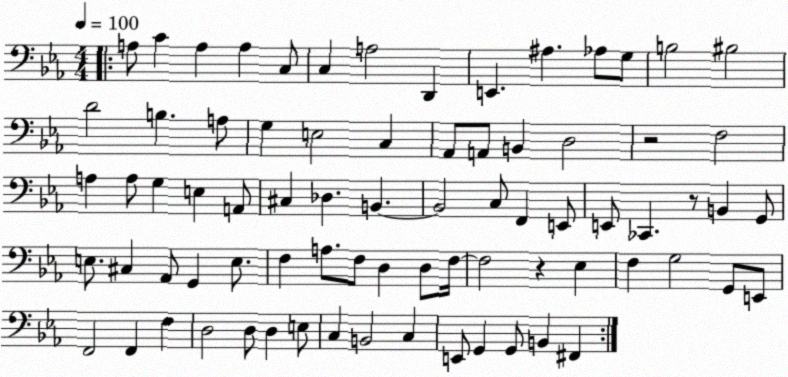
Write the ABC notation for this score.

X:1
T:
M:4/4
L:1/8
Q:1/4=100
K:Eb clef=bass
|: =A, C2 =A,2 =A,2 C, | C,2 =A,4 D,,2 | =E,,3 ^A,3 _A, G, | =B,4 ^B,4 |
D4 =B,3 =A, | G,2 =E,4 C,2 | A,, =A,, =B,,2 D,4 | z4 F,4 |
=A,2 =A, G,2 =E,2 =A,, | ^C,2 _D,3 =B,,3- | =B,,4 C, F,,2 =E,, | =E,, _C,,3 z =B,,2 G,, |
=E,3/2 ^C,2 A,, G,,2 =E,3/2 | F,2 =A,3/2 F, D,2 D, F,/2- | F,4 z2 E,2 | F,2 G,4 G,, =E,, |
F,,4 F,,2 F,2 | D,4 D, D,2 =E, | C,2 =B,,4 C,2 | =E,, G,,2 G,, =B,,2 ^F,,2 :|